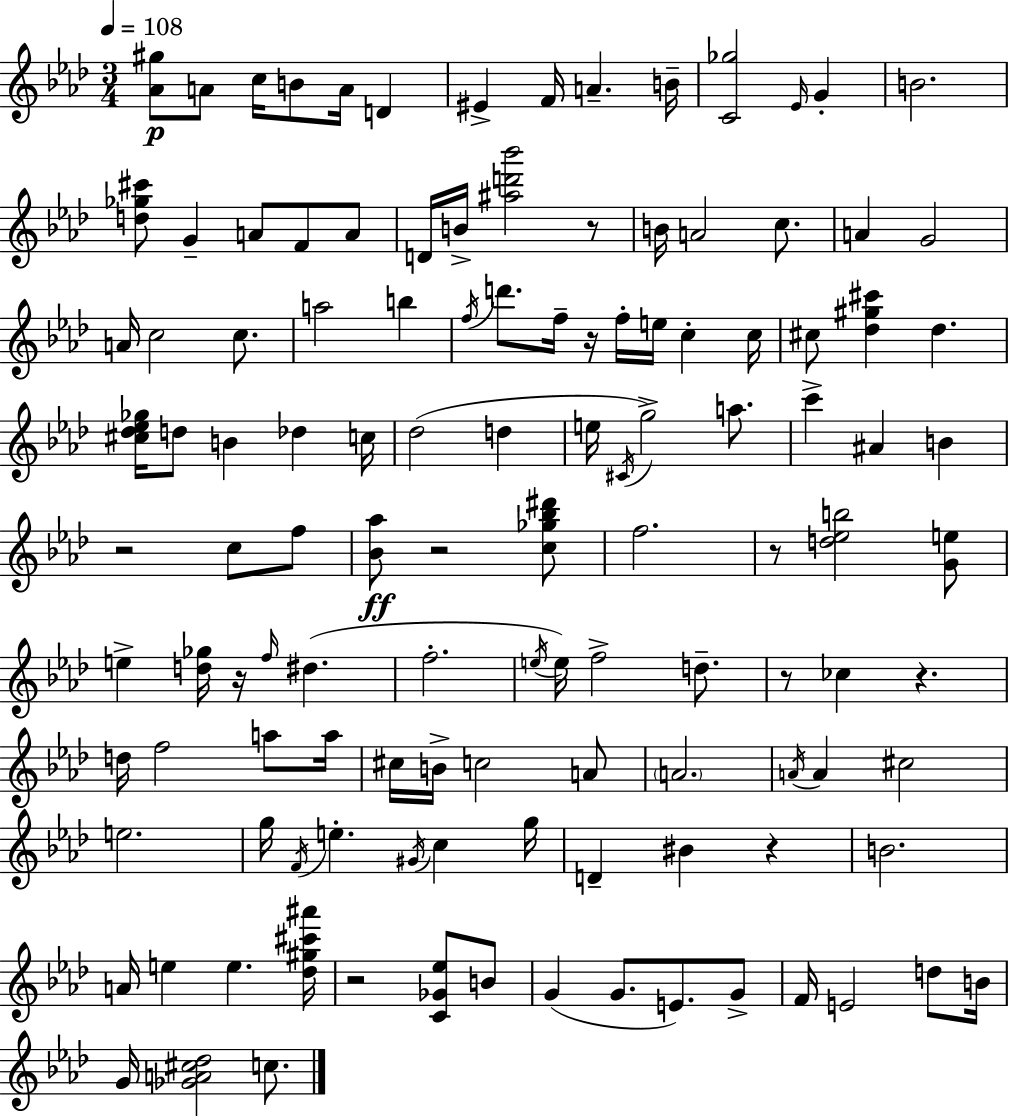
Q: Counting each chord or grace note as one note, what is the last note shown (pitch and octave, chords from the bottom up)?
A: C5